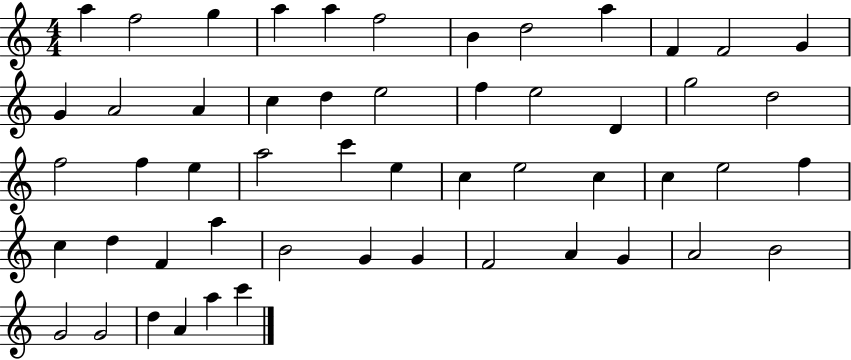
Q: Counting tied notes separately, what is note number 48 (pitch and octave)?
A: G4